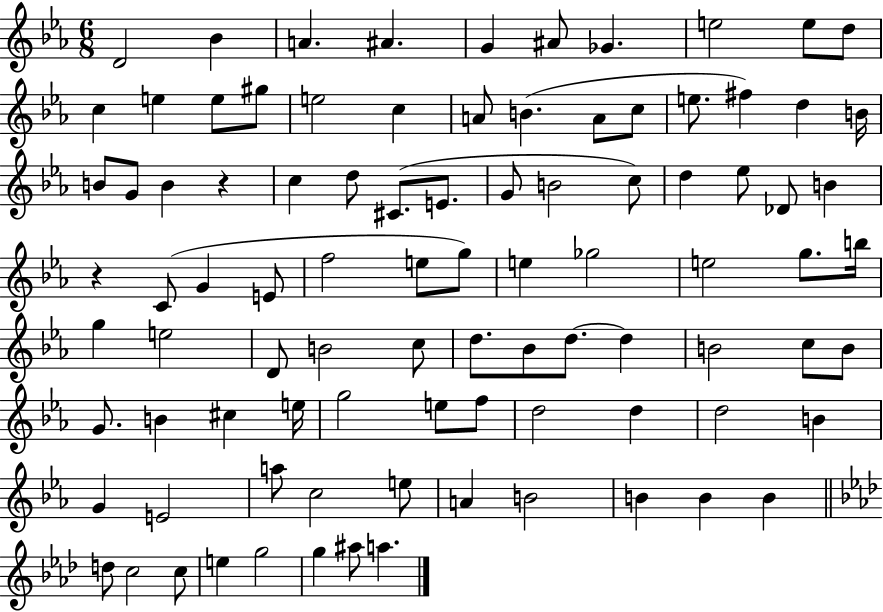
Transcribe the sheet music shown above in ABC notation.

X:1
T:
M:6/8
L:1/8
K:Eb
D4 B2 | =A3 ^A3 | G2 ^A _G3 | =e4 =e d |
c2 =e2 =e ^g | =e4 c2 | =A (=B3 =A c | =e3/2 ^f2) d2 =B/2 |
=B G =B2 z2 | c2 d (^C3/2 =E3/2 | G =B4 c) | d2 e _D =B2 |
z2 (C G2 =E | f4 =e g) | =e2 _g4 | =e4 g3/2 =b/2 |
g2 =e4 | D =B4 c | d3/2 B d3/2- d2 | =B4 c =B |
G3/2 =B2 ^c2 =e/2 | g4 =e f | d4 d2 | d4 =B2 |
G2 =E4 | =a c4 =e | =A2 =B4 | =B2 =B2 =B2 ||
K:Ab
=d c4 c | =e2 g4 | g2 ^a =a3 |]